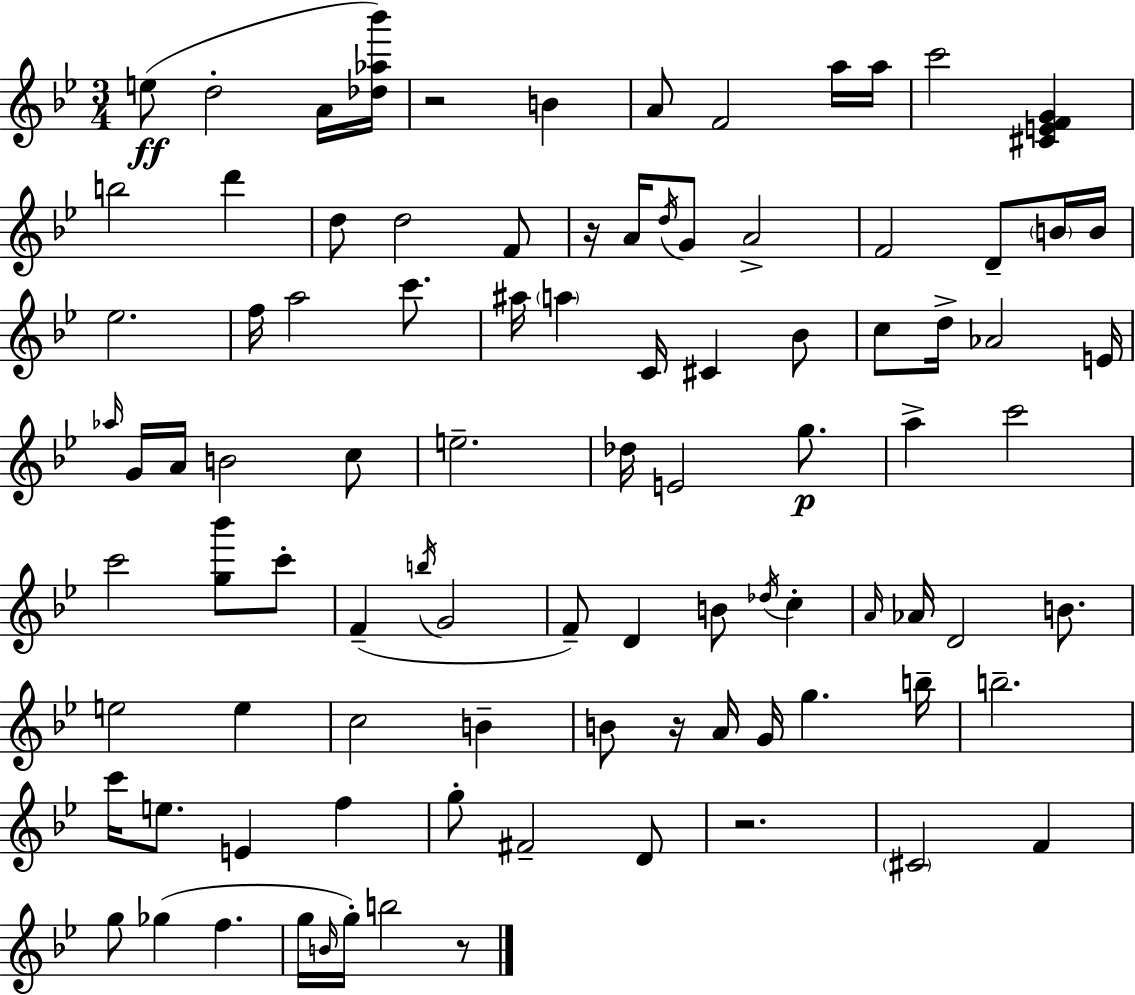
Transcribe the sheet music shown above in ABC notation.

X:1
T:
M:3/4
L:1/8
K:Bb
(!ff!=e .d4 A/2 [_d_ab']/2) | z4 =B2 | A F4 a/2 a/2 | c'4 [^C=EFG]2 |
=b4 d'2 | d d4 F | z/2 A/2 {/d/2} G !accent!A4 | F4 !tenuto!D =B/2 =B/2 |
e6 | f/2 a4 c'3/2 | ^a/2 =a2 C/2 ^C2 B | c !accent!d/2 _A4 =E/2 |
{_a/2} G/2 =A/2 =B4 c | !tenuto!=e6 | _d/2 =E4 !p!g3/2 | !accent!a2 c'4 |
c'4 [gb'] .c' | (!tenuto!F2 {/=b/2} G4 | !tenuto!F) D2 =B {/_d/2} .c2 | {A/2} _A/2 D4 =B3/2 |
=e4 =e2 | c4 !tenuto!=B2 | =B z/2 A/2 G/2 g3 !tenuto!=b/2 | !tenuto!=b6 |
c'/2 =e3/2 =E2 f2 | .g !tenuto!^F4 D | z6 | ^C4 F2 |
g (_g2 f3 | g/2 {=B/2} .g/2) =b4 z |]